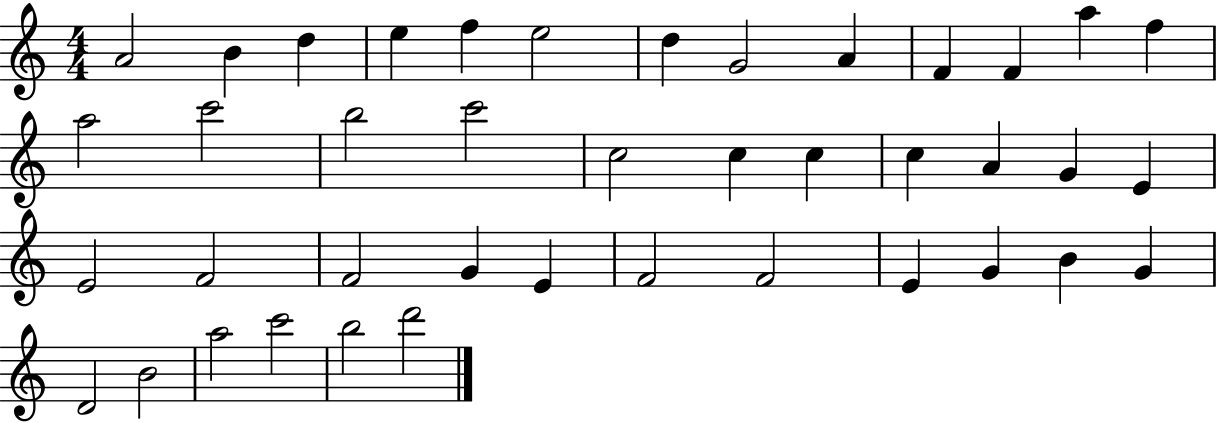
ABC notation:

X:1
T:
M:4/4
L:1/8
K:C
A4 B2 d2 | e2 f2 e4 | d2 G4 A2 | F2 F2 a2 f2 |
a4 c'4 | b4 c'4 | c4 c2 c2 | c2 A2 G2 E2 |
E4 F4 | F4 G2 E2 | F4 F4 | E2 G2 B2 G2 |
D4 B4 | a4 c'4 | b4 d'4 |]